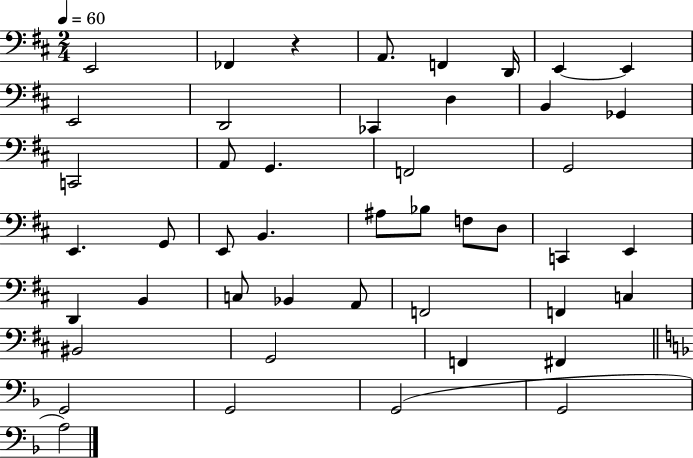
{
  \clef bass
  \numericTimeSignature
  \time 2/4
  \key d \major
  \tempo 4 = 60
  e,2 | fes,4 r4 | a,8. f,4 d,16 | e,4~ e,4 | \break e,2 | d,2 | ces,4 d4 | b,4 ges,4 | \break c,2 | a,8 g,4. | f,2 | g,2 | \break e,4. g,8 | e,8 b,4. | ais8 bes8 f8 d8 | c,4 e,4 | \break d,4 b,4 | c8 bes,4 a,8 | f,2 | f,4 c4 | \break bis,2 | g,2 | f,4 fis,4 | \bar "||" \break \key d \minor g,2 | g,2 | g,2( | g,2 | \break a2) | \bar "|."
}